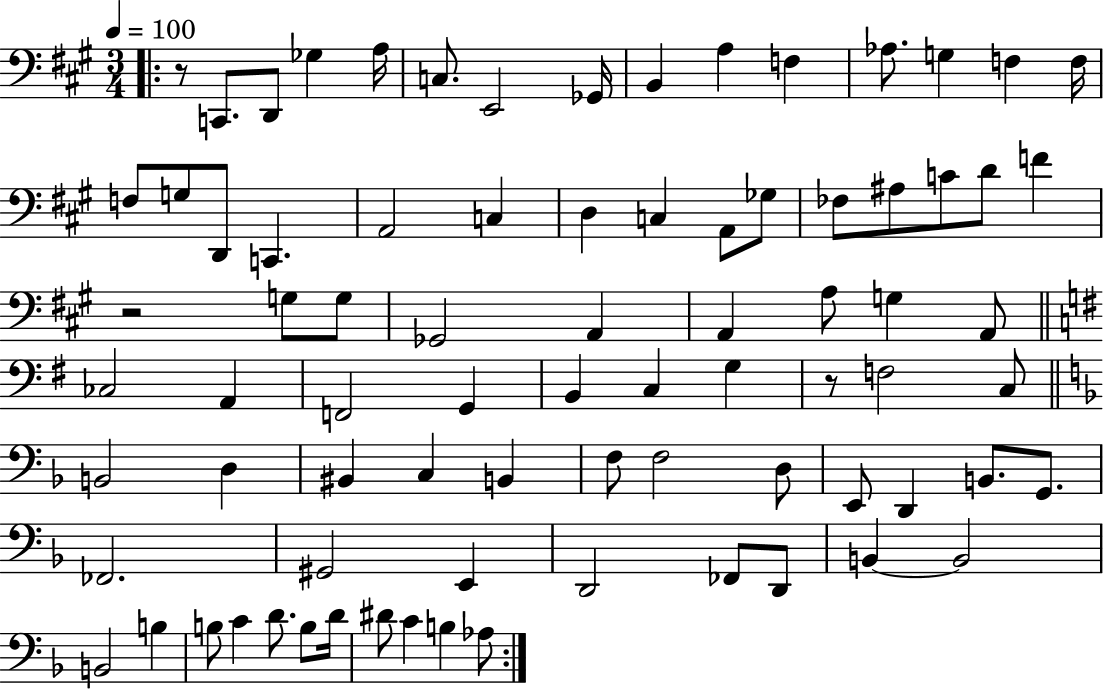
R/e C2/e. D2/e Gb3/q A3/s C3/e. E2/h Gb2/s B2/q A3/q F3/q Ab3/e. G3/q F3/q F3/s F3/e G3/e D2/e C2/q. A2/h C3/q D3/q C3/q A2/e Gb3/e Fb3/e A#3/e C4/e D4/e F4/q R/h G3/e G3/e Gb2/h A2/q A2/q A3/e G3/q A2/e Cb3/h A2/q F2/h G2/q B2/q C3/q G3/q R/e F3/h C3/e B2/h D3/q B#2/q C3/q B2/q F3/e F3/h D3/e E2/e D2/q B2/e. G2/e. Fb2/h. G#2/h E2/q D2/h Fb2/e D2/e B2/q B2/h B2/h B3/q B3/e C4/q D4/e. B3/e D4/s D#4/e C4/q B3/q Ab3/e